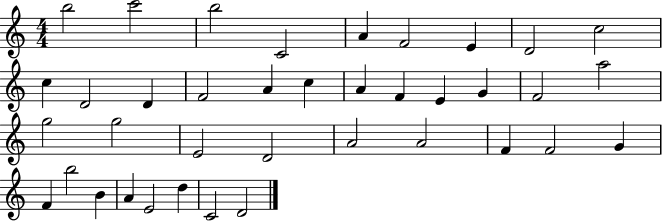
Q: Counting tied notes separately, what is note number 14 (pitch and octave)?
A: A4